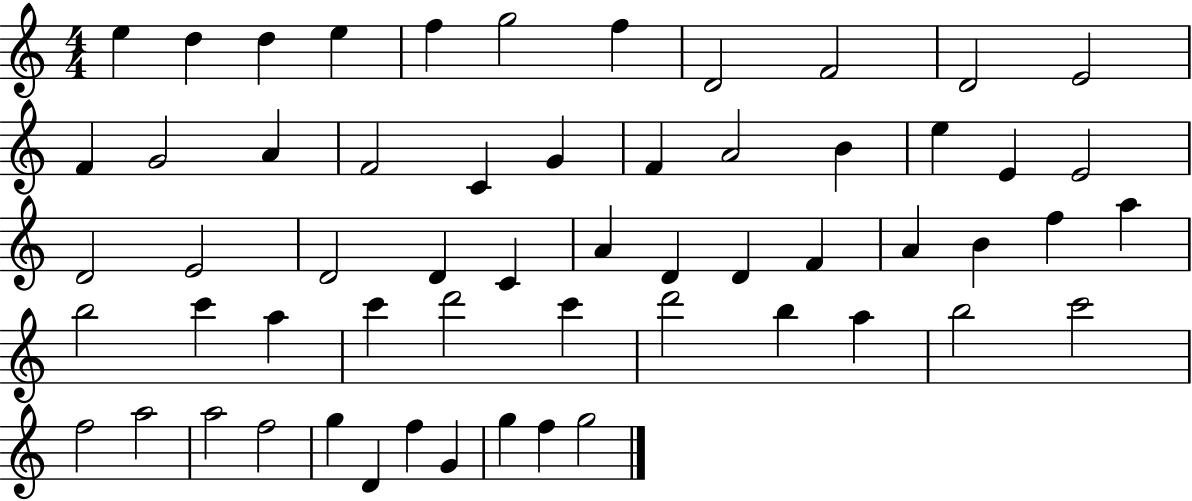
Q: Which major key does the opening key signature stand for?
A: C major